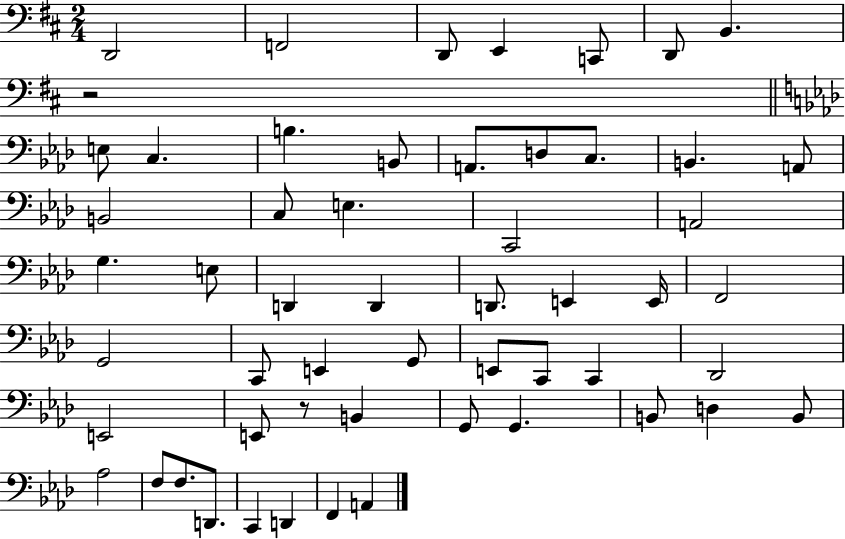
{
  \clef bass
  \numericTimeSignature
  \time 2/4
  \key d \major
  d,2 | f,2 | d,8 e,4 c,8 | d,8 b,4. | \break r2 | \bar "||" \break \key aes \major e8 c4. | b4. b,8 | a,8. d8 c8. | b,4. a,8 | \break b,2 | c8 e4. | c,2 | a,2 | \break g4. e8 | d,4 d,4 | d,8. e,4 e,16 | f,2 | \break g,2 | c,8 e,4 g,8 | e,8 c,8 c,4 | des,2 | \break e,2 | e,8 r8 b,4 | g,8 g,4. | b,8 d4 b,8 | \break aes2 | f8 f8. d,8. | c,4 d,4 | f,4 a,4 | \break \bar "|."
}